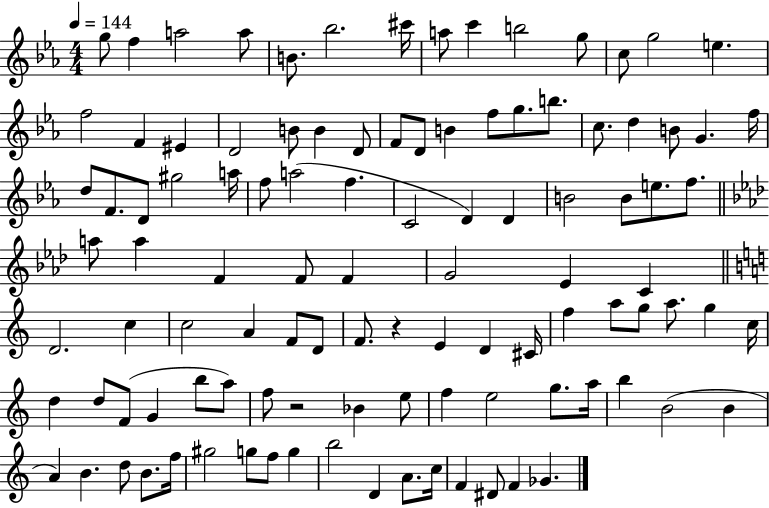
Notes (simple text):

G5/e F5/q A5/h A5/e B4/e. Bb5/h. C#6/s A5/e C6/q B5/h G5/e C5/e G5/h E5/q. F5/h F4/q E#4/q D4/h B4/e B4/q D4/e F4/e D4/e B4/q F5/e G5/e. B5/e. C5/e. D5/q B4/e G4/q. F5/s D5/e F4/e. D4/e G#5/h A5/s F5/e A5/h F5/q. C4/h D4/q D4/q B4/h B4/e E5/e. F5/e. A5/e A5/q F4/q F4/e F4/q G4/h Eb4/q C4/q D4/h. C5/q C5/h A4/q F4/e D4/e F4/e. R/q E4/q D4/q C#4/s F5/q A5/e G5/e A5/e. G5/q C5/s D5/q D5/e F4/e G4/q B5/e A5/e F5/e R/h Bb4/q E5/e F5/q E5/h G5/e. A5/s B5/q B4/h B4/q A4/q B4/q. D5/e B4/e. F5/s G#5/h G5/e F5/e G5/q B5/h D4/q A4/e. C5/s F4/q D#4/e F4/q Gb4/q.